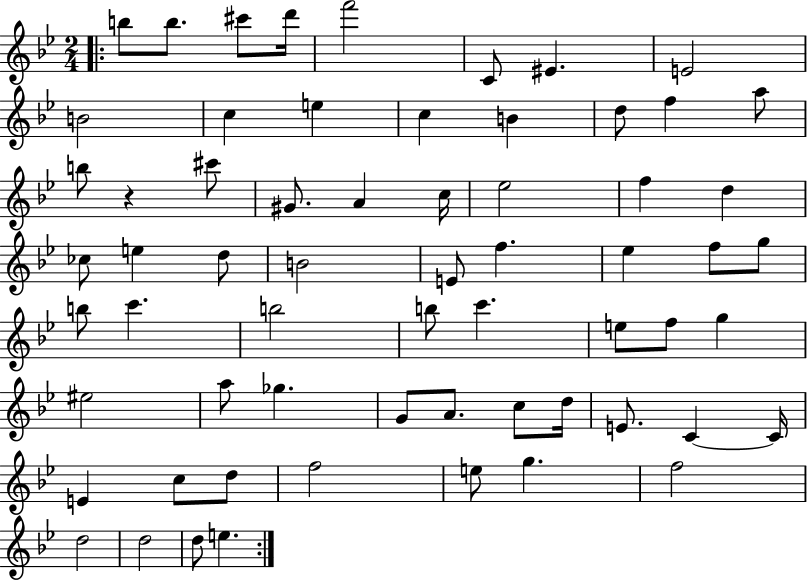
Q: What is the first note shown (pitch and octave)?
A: B5